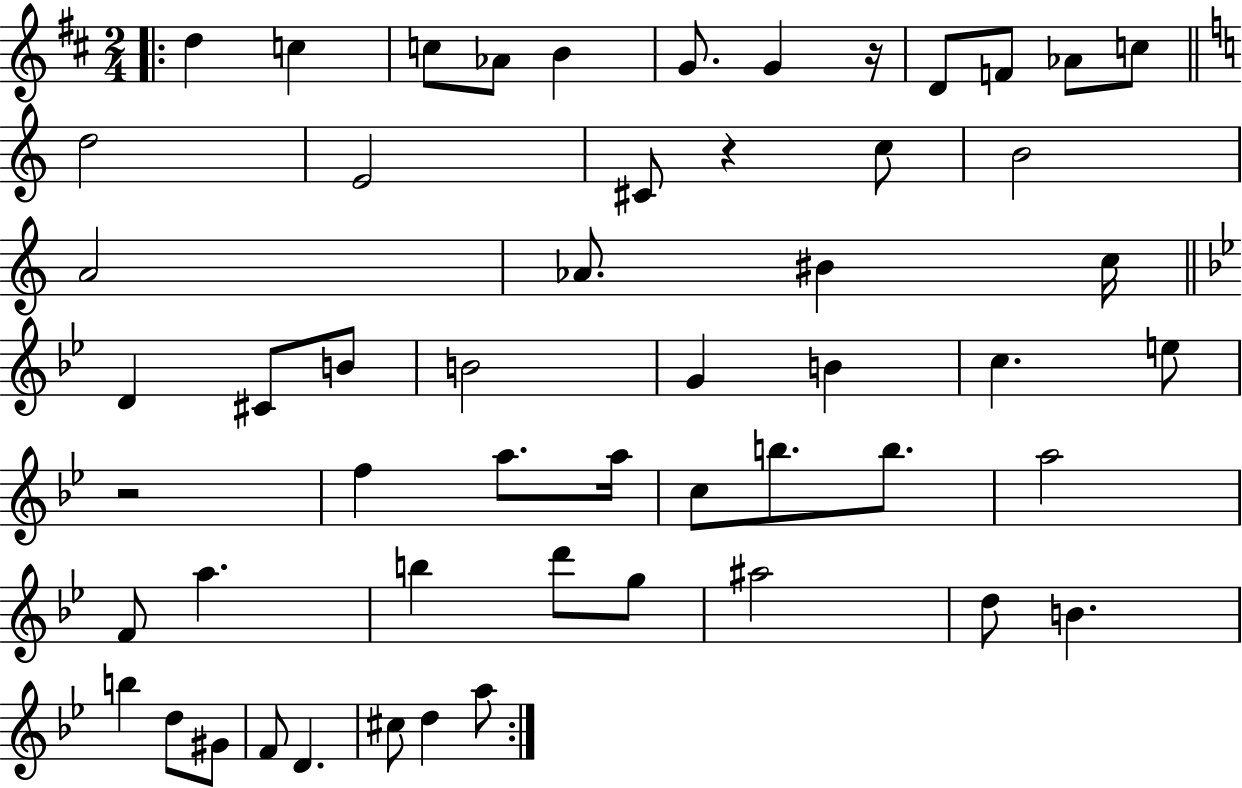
X:1
T:
M:2/4
L:1/8
K:D
|: d2 =c2 | =c _A B2 | G3/2 G2 z/2 | D =F _A =c ||
K:C
d4 | E4 | ^C z2 =c | B4 |
A4 | _A3/2 ^B2 c/2 ||
K:Gm
D2 ^C =B | =B4 | G2 =B2 | c3 =e |
z4 | f2 a3/2 a/2 | c =b3/2 =b3/2 | a4 |
F a3 | =b2 d' g | ^a4 | d =B3 |
=b2 d ^G | F D3 | ^c d2 a :|